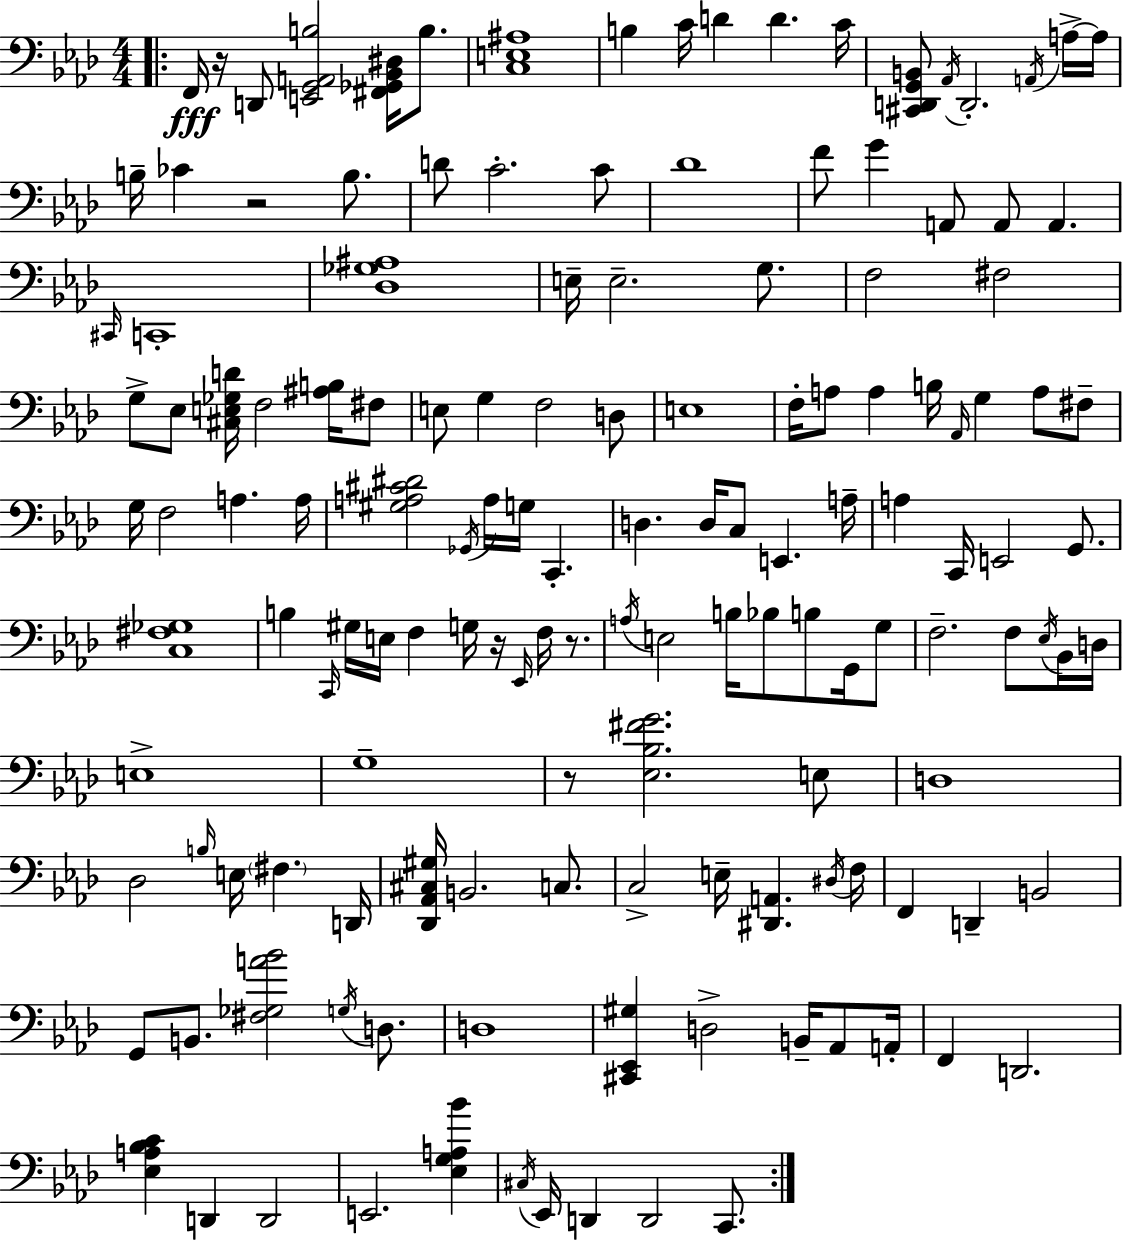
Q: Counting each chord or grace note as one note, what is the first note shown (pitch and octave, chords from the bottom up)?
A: F2